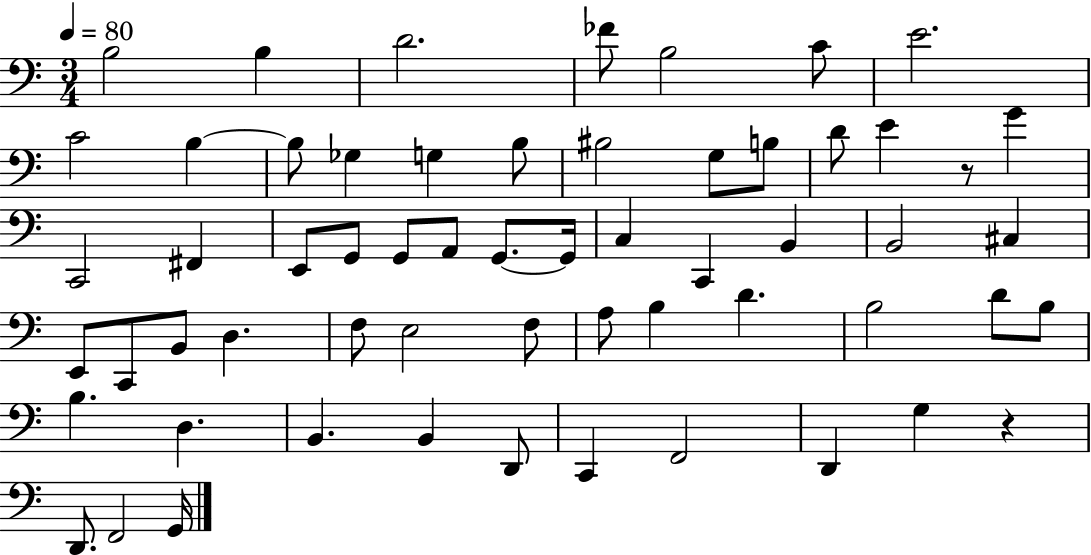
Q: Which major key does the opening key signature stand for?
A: C major